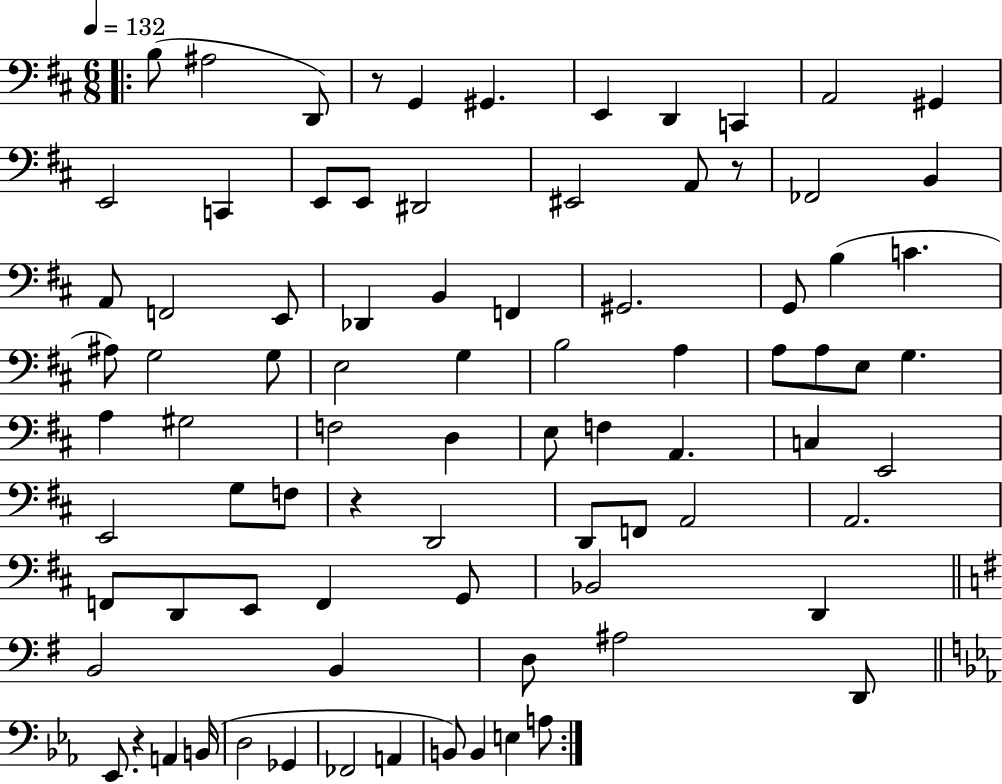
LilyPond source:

{
  \clef bass
  \numericTimeSignature
  \time 6/8
  \key d \major
  \tempo 4 = 132
  \repeat volta 2 { \bar ".|:" b8( ais2 d,8) | r8 g,4 gis,4. | e,4 d,4 c,4 | a,2 gis,4 | \break e,2 c,4 | e,8 e,8 dis,2 | eis,2 a,8 r8 | fes,2 b,4 | \break a,8 f,2 e,8 | des,4 b,4 f,4 | gis,2. | g,8 b4( c'4. | \break ais8) g2 g8 | e2 g4 | b2 a4 | a8 a8 e8 g4. | \break a4 gis2 | f2 d4 | e8 f4 a,4. | c4 e,2 | \break e,2 g8 f8 | r4 d,2 | d,8 f,8 a,2 | a,2. | \break f,8 d,8 e,8 f,4 g,8 | bes,2 d,4 | \bar "||" \break \key g \major b,2 b,4 | d8 ais2 d,8 | \bar "||" \break \key ees \major ees,8. r4 a,4 b,16( | d2 ges,4 | fes,2 a,4 | b,8) b,4 e4 a8 | \break }
}